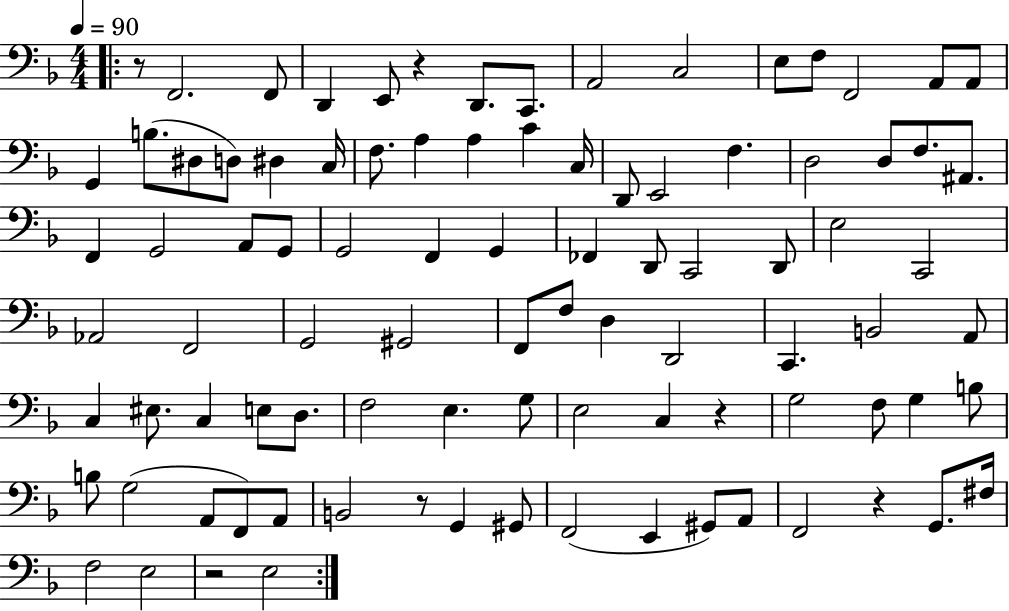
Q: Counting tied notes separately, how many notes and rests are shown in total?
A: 93